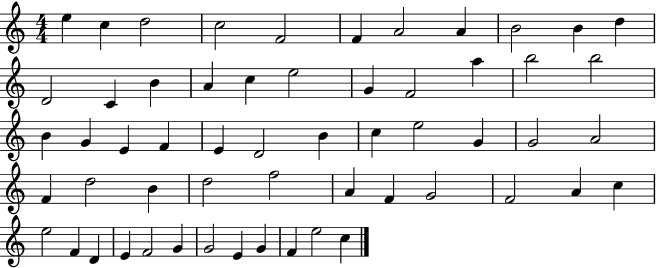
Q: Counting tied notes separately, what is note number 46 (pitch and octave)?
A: E5